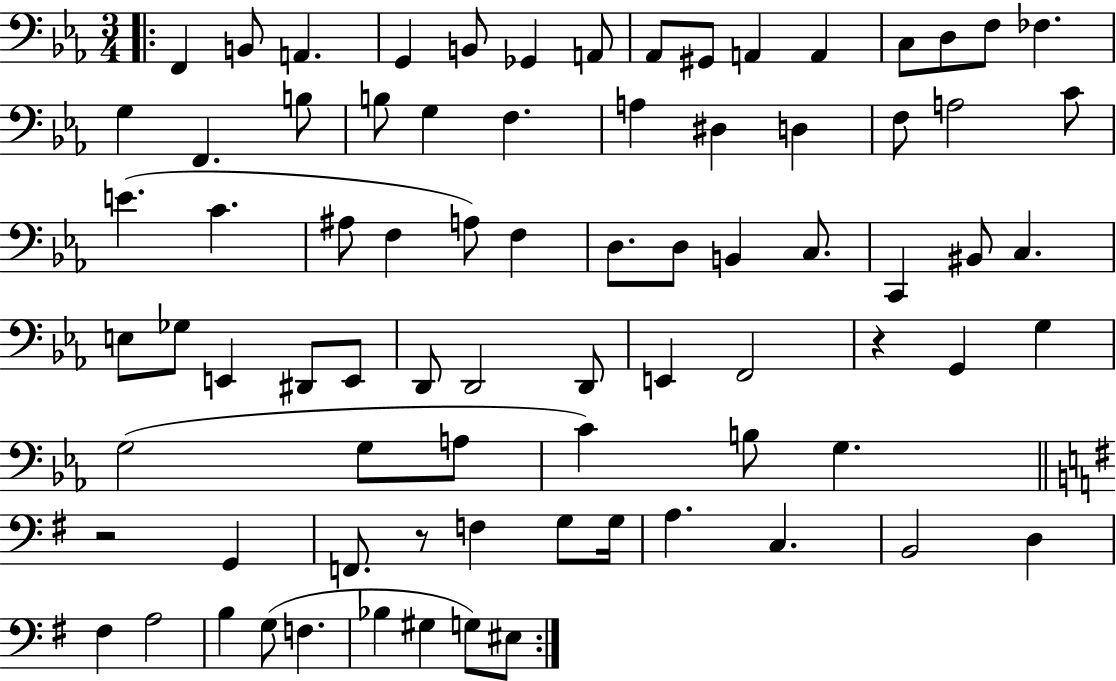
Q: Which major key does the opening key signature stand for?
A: Eb major